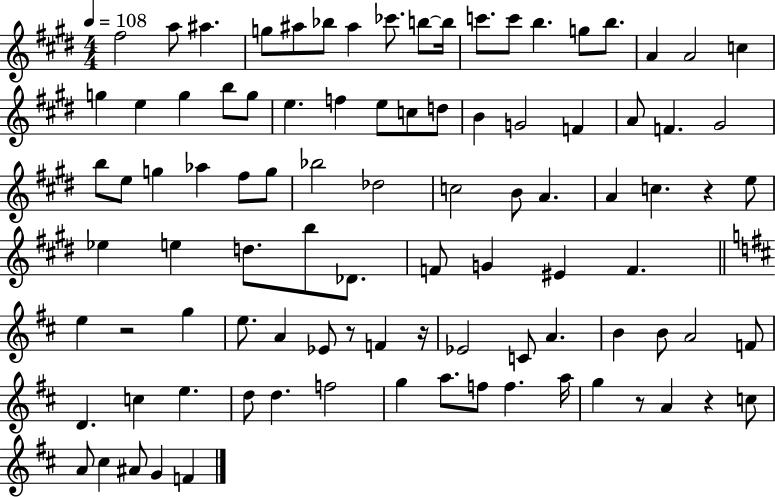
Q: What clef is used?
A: treble